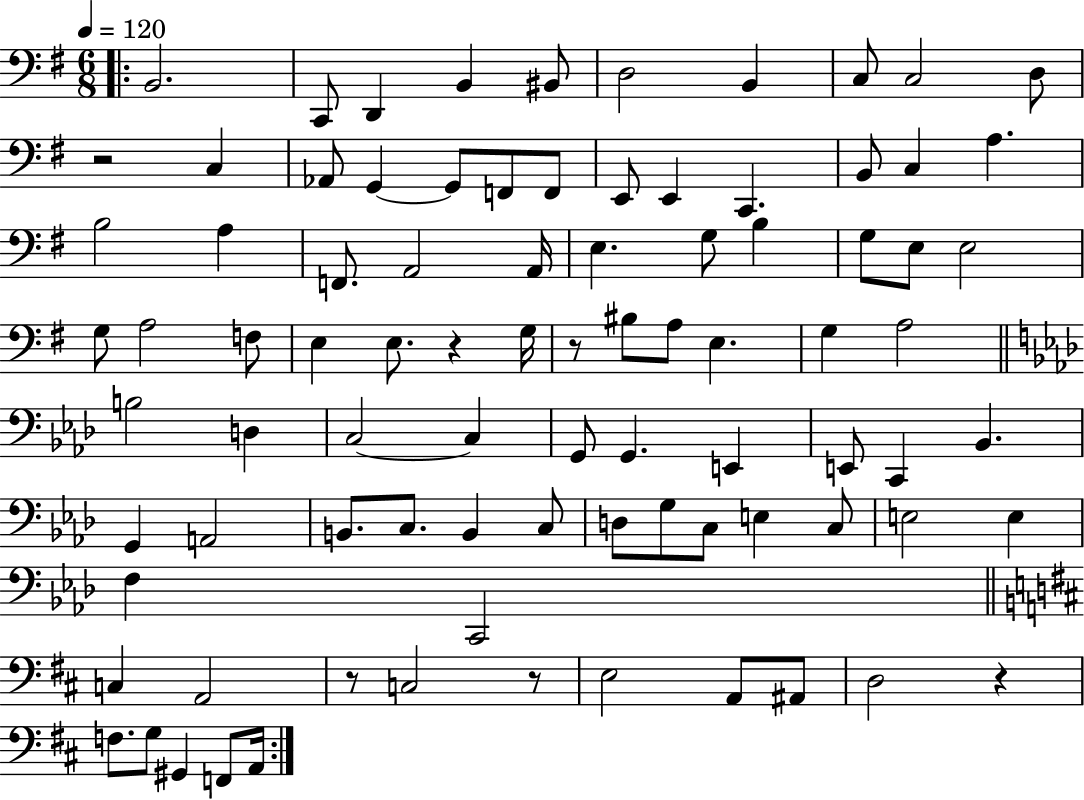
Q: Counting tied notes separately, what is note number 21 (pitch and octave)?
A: C3